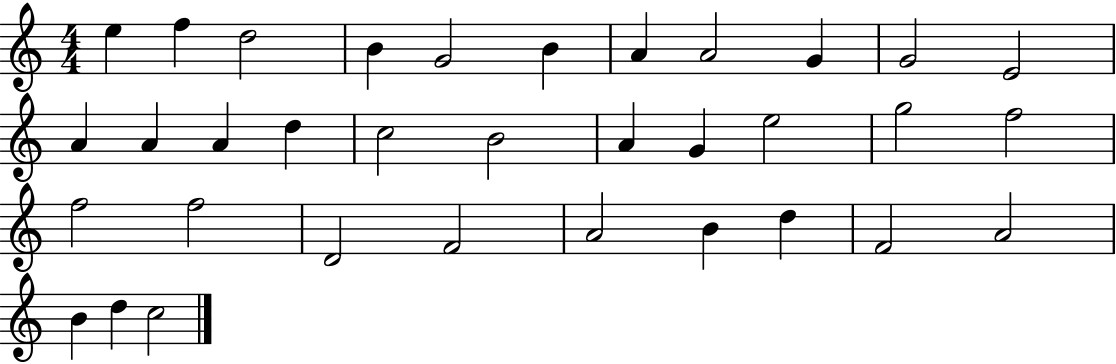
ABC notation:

X:1
T:
M:4/4
L:1/8
K:C
e2 f2 d4 | B2 G4 B2 | A2 A4 G2 | G4 E4 |
A2 A2 A2 d2 | c4 B4 | A2 G2 e4 | g4 f4 |
f4 f4 | D4 F4 | A4 B2 d2 | F4 A4 |
B2 d2 c4 |]